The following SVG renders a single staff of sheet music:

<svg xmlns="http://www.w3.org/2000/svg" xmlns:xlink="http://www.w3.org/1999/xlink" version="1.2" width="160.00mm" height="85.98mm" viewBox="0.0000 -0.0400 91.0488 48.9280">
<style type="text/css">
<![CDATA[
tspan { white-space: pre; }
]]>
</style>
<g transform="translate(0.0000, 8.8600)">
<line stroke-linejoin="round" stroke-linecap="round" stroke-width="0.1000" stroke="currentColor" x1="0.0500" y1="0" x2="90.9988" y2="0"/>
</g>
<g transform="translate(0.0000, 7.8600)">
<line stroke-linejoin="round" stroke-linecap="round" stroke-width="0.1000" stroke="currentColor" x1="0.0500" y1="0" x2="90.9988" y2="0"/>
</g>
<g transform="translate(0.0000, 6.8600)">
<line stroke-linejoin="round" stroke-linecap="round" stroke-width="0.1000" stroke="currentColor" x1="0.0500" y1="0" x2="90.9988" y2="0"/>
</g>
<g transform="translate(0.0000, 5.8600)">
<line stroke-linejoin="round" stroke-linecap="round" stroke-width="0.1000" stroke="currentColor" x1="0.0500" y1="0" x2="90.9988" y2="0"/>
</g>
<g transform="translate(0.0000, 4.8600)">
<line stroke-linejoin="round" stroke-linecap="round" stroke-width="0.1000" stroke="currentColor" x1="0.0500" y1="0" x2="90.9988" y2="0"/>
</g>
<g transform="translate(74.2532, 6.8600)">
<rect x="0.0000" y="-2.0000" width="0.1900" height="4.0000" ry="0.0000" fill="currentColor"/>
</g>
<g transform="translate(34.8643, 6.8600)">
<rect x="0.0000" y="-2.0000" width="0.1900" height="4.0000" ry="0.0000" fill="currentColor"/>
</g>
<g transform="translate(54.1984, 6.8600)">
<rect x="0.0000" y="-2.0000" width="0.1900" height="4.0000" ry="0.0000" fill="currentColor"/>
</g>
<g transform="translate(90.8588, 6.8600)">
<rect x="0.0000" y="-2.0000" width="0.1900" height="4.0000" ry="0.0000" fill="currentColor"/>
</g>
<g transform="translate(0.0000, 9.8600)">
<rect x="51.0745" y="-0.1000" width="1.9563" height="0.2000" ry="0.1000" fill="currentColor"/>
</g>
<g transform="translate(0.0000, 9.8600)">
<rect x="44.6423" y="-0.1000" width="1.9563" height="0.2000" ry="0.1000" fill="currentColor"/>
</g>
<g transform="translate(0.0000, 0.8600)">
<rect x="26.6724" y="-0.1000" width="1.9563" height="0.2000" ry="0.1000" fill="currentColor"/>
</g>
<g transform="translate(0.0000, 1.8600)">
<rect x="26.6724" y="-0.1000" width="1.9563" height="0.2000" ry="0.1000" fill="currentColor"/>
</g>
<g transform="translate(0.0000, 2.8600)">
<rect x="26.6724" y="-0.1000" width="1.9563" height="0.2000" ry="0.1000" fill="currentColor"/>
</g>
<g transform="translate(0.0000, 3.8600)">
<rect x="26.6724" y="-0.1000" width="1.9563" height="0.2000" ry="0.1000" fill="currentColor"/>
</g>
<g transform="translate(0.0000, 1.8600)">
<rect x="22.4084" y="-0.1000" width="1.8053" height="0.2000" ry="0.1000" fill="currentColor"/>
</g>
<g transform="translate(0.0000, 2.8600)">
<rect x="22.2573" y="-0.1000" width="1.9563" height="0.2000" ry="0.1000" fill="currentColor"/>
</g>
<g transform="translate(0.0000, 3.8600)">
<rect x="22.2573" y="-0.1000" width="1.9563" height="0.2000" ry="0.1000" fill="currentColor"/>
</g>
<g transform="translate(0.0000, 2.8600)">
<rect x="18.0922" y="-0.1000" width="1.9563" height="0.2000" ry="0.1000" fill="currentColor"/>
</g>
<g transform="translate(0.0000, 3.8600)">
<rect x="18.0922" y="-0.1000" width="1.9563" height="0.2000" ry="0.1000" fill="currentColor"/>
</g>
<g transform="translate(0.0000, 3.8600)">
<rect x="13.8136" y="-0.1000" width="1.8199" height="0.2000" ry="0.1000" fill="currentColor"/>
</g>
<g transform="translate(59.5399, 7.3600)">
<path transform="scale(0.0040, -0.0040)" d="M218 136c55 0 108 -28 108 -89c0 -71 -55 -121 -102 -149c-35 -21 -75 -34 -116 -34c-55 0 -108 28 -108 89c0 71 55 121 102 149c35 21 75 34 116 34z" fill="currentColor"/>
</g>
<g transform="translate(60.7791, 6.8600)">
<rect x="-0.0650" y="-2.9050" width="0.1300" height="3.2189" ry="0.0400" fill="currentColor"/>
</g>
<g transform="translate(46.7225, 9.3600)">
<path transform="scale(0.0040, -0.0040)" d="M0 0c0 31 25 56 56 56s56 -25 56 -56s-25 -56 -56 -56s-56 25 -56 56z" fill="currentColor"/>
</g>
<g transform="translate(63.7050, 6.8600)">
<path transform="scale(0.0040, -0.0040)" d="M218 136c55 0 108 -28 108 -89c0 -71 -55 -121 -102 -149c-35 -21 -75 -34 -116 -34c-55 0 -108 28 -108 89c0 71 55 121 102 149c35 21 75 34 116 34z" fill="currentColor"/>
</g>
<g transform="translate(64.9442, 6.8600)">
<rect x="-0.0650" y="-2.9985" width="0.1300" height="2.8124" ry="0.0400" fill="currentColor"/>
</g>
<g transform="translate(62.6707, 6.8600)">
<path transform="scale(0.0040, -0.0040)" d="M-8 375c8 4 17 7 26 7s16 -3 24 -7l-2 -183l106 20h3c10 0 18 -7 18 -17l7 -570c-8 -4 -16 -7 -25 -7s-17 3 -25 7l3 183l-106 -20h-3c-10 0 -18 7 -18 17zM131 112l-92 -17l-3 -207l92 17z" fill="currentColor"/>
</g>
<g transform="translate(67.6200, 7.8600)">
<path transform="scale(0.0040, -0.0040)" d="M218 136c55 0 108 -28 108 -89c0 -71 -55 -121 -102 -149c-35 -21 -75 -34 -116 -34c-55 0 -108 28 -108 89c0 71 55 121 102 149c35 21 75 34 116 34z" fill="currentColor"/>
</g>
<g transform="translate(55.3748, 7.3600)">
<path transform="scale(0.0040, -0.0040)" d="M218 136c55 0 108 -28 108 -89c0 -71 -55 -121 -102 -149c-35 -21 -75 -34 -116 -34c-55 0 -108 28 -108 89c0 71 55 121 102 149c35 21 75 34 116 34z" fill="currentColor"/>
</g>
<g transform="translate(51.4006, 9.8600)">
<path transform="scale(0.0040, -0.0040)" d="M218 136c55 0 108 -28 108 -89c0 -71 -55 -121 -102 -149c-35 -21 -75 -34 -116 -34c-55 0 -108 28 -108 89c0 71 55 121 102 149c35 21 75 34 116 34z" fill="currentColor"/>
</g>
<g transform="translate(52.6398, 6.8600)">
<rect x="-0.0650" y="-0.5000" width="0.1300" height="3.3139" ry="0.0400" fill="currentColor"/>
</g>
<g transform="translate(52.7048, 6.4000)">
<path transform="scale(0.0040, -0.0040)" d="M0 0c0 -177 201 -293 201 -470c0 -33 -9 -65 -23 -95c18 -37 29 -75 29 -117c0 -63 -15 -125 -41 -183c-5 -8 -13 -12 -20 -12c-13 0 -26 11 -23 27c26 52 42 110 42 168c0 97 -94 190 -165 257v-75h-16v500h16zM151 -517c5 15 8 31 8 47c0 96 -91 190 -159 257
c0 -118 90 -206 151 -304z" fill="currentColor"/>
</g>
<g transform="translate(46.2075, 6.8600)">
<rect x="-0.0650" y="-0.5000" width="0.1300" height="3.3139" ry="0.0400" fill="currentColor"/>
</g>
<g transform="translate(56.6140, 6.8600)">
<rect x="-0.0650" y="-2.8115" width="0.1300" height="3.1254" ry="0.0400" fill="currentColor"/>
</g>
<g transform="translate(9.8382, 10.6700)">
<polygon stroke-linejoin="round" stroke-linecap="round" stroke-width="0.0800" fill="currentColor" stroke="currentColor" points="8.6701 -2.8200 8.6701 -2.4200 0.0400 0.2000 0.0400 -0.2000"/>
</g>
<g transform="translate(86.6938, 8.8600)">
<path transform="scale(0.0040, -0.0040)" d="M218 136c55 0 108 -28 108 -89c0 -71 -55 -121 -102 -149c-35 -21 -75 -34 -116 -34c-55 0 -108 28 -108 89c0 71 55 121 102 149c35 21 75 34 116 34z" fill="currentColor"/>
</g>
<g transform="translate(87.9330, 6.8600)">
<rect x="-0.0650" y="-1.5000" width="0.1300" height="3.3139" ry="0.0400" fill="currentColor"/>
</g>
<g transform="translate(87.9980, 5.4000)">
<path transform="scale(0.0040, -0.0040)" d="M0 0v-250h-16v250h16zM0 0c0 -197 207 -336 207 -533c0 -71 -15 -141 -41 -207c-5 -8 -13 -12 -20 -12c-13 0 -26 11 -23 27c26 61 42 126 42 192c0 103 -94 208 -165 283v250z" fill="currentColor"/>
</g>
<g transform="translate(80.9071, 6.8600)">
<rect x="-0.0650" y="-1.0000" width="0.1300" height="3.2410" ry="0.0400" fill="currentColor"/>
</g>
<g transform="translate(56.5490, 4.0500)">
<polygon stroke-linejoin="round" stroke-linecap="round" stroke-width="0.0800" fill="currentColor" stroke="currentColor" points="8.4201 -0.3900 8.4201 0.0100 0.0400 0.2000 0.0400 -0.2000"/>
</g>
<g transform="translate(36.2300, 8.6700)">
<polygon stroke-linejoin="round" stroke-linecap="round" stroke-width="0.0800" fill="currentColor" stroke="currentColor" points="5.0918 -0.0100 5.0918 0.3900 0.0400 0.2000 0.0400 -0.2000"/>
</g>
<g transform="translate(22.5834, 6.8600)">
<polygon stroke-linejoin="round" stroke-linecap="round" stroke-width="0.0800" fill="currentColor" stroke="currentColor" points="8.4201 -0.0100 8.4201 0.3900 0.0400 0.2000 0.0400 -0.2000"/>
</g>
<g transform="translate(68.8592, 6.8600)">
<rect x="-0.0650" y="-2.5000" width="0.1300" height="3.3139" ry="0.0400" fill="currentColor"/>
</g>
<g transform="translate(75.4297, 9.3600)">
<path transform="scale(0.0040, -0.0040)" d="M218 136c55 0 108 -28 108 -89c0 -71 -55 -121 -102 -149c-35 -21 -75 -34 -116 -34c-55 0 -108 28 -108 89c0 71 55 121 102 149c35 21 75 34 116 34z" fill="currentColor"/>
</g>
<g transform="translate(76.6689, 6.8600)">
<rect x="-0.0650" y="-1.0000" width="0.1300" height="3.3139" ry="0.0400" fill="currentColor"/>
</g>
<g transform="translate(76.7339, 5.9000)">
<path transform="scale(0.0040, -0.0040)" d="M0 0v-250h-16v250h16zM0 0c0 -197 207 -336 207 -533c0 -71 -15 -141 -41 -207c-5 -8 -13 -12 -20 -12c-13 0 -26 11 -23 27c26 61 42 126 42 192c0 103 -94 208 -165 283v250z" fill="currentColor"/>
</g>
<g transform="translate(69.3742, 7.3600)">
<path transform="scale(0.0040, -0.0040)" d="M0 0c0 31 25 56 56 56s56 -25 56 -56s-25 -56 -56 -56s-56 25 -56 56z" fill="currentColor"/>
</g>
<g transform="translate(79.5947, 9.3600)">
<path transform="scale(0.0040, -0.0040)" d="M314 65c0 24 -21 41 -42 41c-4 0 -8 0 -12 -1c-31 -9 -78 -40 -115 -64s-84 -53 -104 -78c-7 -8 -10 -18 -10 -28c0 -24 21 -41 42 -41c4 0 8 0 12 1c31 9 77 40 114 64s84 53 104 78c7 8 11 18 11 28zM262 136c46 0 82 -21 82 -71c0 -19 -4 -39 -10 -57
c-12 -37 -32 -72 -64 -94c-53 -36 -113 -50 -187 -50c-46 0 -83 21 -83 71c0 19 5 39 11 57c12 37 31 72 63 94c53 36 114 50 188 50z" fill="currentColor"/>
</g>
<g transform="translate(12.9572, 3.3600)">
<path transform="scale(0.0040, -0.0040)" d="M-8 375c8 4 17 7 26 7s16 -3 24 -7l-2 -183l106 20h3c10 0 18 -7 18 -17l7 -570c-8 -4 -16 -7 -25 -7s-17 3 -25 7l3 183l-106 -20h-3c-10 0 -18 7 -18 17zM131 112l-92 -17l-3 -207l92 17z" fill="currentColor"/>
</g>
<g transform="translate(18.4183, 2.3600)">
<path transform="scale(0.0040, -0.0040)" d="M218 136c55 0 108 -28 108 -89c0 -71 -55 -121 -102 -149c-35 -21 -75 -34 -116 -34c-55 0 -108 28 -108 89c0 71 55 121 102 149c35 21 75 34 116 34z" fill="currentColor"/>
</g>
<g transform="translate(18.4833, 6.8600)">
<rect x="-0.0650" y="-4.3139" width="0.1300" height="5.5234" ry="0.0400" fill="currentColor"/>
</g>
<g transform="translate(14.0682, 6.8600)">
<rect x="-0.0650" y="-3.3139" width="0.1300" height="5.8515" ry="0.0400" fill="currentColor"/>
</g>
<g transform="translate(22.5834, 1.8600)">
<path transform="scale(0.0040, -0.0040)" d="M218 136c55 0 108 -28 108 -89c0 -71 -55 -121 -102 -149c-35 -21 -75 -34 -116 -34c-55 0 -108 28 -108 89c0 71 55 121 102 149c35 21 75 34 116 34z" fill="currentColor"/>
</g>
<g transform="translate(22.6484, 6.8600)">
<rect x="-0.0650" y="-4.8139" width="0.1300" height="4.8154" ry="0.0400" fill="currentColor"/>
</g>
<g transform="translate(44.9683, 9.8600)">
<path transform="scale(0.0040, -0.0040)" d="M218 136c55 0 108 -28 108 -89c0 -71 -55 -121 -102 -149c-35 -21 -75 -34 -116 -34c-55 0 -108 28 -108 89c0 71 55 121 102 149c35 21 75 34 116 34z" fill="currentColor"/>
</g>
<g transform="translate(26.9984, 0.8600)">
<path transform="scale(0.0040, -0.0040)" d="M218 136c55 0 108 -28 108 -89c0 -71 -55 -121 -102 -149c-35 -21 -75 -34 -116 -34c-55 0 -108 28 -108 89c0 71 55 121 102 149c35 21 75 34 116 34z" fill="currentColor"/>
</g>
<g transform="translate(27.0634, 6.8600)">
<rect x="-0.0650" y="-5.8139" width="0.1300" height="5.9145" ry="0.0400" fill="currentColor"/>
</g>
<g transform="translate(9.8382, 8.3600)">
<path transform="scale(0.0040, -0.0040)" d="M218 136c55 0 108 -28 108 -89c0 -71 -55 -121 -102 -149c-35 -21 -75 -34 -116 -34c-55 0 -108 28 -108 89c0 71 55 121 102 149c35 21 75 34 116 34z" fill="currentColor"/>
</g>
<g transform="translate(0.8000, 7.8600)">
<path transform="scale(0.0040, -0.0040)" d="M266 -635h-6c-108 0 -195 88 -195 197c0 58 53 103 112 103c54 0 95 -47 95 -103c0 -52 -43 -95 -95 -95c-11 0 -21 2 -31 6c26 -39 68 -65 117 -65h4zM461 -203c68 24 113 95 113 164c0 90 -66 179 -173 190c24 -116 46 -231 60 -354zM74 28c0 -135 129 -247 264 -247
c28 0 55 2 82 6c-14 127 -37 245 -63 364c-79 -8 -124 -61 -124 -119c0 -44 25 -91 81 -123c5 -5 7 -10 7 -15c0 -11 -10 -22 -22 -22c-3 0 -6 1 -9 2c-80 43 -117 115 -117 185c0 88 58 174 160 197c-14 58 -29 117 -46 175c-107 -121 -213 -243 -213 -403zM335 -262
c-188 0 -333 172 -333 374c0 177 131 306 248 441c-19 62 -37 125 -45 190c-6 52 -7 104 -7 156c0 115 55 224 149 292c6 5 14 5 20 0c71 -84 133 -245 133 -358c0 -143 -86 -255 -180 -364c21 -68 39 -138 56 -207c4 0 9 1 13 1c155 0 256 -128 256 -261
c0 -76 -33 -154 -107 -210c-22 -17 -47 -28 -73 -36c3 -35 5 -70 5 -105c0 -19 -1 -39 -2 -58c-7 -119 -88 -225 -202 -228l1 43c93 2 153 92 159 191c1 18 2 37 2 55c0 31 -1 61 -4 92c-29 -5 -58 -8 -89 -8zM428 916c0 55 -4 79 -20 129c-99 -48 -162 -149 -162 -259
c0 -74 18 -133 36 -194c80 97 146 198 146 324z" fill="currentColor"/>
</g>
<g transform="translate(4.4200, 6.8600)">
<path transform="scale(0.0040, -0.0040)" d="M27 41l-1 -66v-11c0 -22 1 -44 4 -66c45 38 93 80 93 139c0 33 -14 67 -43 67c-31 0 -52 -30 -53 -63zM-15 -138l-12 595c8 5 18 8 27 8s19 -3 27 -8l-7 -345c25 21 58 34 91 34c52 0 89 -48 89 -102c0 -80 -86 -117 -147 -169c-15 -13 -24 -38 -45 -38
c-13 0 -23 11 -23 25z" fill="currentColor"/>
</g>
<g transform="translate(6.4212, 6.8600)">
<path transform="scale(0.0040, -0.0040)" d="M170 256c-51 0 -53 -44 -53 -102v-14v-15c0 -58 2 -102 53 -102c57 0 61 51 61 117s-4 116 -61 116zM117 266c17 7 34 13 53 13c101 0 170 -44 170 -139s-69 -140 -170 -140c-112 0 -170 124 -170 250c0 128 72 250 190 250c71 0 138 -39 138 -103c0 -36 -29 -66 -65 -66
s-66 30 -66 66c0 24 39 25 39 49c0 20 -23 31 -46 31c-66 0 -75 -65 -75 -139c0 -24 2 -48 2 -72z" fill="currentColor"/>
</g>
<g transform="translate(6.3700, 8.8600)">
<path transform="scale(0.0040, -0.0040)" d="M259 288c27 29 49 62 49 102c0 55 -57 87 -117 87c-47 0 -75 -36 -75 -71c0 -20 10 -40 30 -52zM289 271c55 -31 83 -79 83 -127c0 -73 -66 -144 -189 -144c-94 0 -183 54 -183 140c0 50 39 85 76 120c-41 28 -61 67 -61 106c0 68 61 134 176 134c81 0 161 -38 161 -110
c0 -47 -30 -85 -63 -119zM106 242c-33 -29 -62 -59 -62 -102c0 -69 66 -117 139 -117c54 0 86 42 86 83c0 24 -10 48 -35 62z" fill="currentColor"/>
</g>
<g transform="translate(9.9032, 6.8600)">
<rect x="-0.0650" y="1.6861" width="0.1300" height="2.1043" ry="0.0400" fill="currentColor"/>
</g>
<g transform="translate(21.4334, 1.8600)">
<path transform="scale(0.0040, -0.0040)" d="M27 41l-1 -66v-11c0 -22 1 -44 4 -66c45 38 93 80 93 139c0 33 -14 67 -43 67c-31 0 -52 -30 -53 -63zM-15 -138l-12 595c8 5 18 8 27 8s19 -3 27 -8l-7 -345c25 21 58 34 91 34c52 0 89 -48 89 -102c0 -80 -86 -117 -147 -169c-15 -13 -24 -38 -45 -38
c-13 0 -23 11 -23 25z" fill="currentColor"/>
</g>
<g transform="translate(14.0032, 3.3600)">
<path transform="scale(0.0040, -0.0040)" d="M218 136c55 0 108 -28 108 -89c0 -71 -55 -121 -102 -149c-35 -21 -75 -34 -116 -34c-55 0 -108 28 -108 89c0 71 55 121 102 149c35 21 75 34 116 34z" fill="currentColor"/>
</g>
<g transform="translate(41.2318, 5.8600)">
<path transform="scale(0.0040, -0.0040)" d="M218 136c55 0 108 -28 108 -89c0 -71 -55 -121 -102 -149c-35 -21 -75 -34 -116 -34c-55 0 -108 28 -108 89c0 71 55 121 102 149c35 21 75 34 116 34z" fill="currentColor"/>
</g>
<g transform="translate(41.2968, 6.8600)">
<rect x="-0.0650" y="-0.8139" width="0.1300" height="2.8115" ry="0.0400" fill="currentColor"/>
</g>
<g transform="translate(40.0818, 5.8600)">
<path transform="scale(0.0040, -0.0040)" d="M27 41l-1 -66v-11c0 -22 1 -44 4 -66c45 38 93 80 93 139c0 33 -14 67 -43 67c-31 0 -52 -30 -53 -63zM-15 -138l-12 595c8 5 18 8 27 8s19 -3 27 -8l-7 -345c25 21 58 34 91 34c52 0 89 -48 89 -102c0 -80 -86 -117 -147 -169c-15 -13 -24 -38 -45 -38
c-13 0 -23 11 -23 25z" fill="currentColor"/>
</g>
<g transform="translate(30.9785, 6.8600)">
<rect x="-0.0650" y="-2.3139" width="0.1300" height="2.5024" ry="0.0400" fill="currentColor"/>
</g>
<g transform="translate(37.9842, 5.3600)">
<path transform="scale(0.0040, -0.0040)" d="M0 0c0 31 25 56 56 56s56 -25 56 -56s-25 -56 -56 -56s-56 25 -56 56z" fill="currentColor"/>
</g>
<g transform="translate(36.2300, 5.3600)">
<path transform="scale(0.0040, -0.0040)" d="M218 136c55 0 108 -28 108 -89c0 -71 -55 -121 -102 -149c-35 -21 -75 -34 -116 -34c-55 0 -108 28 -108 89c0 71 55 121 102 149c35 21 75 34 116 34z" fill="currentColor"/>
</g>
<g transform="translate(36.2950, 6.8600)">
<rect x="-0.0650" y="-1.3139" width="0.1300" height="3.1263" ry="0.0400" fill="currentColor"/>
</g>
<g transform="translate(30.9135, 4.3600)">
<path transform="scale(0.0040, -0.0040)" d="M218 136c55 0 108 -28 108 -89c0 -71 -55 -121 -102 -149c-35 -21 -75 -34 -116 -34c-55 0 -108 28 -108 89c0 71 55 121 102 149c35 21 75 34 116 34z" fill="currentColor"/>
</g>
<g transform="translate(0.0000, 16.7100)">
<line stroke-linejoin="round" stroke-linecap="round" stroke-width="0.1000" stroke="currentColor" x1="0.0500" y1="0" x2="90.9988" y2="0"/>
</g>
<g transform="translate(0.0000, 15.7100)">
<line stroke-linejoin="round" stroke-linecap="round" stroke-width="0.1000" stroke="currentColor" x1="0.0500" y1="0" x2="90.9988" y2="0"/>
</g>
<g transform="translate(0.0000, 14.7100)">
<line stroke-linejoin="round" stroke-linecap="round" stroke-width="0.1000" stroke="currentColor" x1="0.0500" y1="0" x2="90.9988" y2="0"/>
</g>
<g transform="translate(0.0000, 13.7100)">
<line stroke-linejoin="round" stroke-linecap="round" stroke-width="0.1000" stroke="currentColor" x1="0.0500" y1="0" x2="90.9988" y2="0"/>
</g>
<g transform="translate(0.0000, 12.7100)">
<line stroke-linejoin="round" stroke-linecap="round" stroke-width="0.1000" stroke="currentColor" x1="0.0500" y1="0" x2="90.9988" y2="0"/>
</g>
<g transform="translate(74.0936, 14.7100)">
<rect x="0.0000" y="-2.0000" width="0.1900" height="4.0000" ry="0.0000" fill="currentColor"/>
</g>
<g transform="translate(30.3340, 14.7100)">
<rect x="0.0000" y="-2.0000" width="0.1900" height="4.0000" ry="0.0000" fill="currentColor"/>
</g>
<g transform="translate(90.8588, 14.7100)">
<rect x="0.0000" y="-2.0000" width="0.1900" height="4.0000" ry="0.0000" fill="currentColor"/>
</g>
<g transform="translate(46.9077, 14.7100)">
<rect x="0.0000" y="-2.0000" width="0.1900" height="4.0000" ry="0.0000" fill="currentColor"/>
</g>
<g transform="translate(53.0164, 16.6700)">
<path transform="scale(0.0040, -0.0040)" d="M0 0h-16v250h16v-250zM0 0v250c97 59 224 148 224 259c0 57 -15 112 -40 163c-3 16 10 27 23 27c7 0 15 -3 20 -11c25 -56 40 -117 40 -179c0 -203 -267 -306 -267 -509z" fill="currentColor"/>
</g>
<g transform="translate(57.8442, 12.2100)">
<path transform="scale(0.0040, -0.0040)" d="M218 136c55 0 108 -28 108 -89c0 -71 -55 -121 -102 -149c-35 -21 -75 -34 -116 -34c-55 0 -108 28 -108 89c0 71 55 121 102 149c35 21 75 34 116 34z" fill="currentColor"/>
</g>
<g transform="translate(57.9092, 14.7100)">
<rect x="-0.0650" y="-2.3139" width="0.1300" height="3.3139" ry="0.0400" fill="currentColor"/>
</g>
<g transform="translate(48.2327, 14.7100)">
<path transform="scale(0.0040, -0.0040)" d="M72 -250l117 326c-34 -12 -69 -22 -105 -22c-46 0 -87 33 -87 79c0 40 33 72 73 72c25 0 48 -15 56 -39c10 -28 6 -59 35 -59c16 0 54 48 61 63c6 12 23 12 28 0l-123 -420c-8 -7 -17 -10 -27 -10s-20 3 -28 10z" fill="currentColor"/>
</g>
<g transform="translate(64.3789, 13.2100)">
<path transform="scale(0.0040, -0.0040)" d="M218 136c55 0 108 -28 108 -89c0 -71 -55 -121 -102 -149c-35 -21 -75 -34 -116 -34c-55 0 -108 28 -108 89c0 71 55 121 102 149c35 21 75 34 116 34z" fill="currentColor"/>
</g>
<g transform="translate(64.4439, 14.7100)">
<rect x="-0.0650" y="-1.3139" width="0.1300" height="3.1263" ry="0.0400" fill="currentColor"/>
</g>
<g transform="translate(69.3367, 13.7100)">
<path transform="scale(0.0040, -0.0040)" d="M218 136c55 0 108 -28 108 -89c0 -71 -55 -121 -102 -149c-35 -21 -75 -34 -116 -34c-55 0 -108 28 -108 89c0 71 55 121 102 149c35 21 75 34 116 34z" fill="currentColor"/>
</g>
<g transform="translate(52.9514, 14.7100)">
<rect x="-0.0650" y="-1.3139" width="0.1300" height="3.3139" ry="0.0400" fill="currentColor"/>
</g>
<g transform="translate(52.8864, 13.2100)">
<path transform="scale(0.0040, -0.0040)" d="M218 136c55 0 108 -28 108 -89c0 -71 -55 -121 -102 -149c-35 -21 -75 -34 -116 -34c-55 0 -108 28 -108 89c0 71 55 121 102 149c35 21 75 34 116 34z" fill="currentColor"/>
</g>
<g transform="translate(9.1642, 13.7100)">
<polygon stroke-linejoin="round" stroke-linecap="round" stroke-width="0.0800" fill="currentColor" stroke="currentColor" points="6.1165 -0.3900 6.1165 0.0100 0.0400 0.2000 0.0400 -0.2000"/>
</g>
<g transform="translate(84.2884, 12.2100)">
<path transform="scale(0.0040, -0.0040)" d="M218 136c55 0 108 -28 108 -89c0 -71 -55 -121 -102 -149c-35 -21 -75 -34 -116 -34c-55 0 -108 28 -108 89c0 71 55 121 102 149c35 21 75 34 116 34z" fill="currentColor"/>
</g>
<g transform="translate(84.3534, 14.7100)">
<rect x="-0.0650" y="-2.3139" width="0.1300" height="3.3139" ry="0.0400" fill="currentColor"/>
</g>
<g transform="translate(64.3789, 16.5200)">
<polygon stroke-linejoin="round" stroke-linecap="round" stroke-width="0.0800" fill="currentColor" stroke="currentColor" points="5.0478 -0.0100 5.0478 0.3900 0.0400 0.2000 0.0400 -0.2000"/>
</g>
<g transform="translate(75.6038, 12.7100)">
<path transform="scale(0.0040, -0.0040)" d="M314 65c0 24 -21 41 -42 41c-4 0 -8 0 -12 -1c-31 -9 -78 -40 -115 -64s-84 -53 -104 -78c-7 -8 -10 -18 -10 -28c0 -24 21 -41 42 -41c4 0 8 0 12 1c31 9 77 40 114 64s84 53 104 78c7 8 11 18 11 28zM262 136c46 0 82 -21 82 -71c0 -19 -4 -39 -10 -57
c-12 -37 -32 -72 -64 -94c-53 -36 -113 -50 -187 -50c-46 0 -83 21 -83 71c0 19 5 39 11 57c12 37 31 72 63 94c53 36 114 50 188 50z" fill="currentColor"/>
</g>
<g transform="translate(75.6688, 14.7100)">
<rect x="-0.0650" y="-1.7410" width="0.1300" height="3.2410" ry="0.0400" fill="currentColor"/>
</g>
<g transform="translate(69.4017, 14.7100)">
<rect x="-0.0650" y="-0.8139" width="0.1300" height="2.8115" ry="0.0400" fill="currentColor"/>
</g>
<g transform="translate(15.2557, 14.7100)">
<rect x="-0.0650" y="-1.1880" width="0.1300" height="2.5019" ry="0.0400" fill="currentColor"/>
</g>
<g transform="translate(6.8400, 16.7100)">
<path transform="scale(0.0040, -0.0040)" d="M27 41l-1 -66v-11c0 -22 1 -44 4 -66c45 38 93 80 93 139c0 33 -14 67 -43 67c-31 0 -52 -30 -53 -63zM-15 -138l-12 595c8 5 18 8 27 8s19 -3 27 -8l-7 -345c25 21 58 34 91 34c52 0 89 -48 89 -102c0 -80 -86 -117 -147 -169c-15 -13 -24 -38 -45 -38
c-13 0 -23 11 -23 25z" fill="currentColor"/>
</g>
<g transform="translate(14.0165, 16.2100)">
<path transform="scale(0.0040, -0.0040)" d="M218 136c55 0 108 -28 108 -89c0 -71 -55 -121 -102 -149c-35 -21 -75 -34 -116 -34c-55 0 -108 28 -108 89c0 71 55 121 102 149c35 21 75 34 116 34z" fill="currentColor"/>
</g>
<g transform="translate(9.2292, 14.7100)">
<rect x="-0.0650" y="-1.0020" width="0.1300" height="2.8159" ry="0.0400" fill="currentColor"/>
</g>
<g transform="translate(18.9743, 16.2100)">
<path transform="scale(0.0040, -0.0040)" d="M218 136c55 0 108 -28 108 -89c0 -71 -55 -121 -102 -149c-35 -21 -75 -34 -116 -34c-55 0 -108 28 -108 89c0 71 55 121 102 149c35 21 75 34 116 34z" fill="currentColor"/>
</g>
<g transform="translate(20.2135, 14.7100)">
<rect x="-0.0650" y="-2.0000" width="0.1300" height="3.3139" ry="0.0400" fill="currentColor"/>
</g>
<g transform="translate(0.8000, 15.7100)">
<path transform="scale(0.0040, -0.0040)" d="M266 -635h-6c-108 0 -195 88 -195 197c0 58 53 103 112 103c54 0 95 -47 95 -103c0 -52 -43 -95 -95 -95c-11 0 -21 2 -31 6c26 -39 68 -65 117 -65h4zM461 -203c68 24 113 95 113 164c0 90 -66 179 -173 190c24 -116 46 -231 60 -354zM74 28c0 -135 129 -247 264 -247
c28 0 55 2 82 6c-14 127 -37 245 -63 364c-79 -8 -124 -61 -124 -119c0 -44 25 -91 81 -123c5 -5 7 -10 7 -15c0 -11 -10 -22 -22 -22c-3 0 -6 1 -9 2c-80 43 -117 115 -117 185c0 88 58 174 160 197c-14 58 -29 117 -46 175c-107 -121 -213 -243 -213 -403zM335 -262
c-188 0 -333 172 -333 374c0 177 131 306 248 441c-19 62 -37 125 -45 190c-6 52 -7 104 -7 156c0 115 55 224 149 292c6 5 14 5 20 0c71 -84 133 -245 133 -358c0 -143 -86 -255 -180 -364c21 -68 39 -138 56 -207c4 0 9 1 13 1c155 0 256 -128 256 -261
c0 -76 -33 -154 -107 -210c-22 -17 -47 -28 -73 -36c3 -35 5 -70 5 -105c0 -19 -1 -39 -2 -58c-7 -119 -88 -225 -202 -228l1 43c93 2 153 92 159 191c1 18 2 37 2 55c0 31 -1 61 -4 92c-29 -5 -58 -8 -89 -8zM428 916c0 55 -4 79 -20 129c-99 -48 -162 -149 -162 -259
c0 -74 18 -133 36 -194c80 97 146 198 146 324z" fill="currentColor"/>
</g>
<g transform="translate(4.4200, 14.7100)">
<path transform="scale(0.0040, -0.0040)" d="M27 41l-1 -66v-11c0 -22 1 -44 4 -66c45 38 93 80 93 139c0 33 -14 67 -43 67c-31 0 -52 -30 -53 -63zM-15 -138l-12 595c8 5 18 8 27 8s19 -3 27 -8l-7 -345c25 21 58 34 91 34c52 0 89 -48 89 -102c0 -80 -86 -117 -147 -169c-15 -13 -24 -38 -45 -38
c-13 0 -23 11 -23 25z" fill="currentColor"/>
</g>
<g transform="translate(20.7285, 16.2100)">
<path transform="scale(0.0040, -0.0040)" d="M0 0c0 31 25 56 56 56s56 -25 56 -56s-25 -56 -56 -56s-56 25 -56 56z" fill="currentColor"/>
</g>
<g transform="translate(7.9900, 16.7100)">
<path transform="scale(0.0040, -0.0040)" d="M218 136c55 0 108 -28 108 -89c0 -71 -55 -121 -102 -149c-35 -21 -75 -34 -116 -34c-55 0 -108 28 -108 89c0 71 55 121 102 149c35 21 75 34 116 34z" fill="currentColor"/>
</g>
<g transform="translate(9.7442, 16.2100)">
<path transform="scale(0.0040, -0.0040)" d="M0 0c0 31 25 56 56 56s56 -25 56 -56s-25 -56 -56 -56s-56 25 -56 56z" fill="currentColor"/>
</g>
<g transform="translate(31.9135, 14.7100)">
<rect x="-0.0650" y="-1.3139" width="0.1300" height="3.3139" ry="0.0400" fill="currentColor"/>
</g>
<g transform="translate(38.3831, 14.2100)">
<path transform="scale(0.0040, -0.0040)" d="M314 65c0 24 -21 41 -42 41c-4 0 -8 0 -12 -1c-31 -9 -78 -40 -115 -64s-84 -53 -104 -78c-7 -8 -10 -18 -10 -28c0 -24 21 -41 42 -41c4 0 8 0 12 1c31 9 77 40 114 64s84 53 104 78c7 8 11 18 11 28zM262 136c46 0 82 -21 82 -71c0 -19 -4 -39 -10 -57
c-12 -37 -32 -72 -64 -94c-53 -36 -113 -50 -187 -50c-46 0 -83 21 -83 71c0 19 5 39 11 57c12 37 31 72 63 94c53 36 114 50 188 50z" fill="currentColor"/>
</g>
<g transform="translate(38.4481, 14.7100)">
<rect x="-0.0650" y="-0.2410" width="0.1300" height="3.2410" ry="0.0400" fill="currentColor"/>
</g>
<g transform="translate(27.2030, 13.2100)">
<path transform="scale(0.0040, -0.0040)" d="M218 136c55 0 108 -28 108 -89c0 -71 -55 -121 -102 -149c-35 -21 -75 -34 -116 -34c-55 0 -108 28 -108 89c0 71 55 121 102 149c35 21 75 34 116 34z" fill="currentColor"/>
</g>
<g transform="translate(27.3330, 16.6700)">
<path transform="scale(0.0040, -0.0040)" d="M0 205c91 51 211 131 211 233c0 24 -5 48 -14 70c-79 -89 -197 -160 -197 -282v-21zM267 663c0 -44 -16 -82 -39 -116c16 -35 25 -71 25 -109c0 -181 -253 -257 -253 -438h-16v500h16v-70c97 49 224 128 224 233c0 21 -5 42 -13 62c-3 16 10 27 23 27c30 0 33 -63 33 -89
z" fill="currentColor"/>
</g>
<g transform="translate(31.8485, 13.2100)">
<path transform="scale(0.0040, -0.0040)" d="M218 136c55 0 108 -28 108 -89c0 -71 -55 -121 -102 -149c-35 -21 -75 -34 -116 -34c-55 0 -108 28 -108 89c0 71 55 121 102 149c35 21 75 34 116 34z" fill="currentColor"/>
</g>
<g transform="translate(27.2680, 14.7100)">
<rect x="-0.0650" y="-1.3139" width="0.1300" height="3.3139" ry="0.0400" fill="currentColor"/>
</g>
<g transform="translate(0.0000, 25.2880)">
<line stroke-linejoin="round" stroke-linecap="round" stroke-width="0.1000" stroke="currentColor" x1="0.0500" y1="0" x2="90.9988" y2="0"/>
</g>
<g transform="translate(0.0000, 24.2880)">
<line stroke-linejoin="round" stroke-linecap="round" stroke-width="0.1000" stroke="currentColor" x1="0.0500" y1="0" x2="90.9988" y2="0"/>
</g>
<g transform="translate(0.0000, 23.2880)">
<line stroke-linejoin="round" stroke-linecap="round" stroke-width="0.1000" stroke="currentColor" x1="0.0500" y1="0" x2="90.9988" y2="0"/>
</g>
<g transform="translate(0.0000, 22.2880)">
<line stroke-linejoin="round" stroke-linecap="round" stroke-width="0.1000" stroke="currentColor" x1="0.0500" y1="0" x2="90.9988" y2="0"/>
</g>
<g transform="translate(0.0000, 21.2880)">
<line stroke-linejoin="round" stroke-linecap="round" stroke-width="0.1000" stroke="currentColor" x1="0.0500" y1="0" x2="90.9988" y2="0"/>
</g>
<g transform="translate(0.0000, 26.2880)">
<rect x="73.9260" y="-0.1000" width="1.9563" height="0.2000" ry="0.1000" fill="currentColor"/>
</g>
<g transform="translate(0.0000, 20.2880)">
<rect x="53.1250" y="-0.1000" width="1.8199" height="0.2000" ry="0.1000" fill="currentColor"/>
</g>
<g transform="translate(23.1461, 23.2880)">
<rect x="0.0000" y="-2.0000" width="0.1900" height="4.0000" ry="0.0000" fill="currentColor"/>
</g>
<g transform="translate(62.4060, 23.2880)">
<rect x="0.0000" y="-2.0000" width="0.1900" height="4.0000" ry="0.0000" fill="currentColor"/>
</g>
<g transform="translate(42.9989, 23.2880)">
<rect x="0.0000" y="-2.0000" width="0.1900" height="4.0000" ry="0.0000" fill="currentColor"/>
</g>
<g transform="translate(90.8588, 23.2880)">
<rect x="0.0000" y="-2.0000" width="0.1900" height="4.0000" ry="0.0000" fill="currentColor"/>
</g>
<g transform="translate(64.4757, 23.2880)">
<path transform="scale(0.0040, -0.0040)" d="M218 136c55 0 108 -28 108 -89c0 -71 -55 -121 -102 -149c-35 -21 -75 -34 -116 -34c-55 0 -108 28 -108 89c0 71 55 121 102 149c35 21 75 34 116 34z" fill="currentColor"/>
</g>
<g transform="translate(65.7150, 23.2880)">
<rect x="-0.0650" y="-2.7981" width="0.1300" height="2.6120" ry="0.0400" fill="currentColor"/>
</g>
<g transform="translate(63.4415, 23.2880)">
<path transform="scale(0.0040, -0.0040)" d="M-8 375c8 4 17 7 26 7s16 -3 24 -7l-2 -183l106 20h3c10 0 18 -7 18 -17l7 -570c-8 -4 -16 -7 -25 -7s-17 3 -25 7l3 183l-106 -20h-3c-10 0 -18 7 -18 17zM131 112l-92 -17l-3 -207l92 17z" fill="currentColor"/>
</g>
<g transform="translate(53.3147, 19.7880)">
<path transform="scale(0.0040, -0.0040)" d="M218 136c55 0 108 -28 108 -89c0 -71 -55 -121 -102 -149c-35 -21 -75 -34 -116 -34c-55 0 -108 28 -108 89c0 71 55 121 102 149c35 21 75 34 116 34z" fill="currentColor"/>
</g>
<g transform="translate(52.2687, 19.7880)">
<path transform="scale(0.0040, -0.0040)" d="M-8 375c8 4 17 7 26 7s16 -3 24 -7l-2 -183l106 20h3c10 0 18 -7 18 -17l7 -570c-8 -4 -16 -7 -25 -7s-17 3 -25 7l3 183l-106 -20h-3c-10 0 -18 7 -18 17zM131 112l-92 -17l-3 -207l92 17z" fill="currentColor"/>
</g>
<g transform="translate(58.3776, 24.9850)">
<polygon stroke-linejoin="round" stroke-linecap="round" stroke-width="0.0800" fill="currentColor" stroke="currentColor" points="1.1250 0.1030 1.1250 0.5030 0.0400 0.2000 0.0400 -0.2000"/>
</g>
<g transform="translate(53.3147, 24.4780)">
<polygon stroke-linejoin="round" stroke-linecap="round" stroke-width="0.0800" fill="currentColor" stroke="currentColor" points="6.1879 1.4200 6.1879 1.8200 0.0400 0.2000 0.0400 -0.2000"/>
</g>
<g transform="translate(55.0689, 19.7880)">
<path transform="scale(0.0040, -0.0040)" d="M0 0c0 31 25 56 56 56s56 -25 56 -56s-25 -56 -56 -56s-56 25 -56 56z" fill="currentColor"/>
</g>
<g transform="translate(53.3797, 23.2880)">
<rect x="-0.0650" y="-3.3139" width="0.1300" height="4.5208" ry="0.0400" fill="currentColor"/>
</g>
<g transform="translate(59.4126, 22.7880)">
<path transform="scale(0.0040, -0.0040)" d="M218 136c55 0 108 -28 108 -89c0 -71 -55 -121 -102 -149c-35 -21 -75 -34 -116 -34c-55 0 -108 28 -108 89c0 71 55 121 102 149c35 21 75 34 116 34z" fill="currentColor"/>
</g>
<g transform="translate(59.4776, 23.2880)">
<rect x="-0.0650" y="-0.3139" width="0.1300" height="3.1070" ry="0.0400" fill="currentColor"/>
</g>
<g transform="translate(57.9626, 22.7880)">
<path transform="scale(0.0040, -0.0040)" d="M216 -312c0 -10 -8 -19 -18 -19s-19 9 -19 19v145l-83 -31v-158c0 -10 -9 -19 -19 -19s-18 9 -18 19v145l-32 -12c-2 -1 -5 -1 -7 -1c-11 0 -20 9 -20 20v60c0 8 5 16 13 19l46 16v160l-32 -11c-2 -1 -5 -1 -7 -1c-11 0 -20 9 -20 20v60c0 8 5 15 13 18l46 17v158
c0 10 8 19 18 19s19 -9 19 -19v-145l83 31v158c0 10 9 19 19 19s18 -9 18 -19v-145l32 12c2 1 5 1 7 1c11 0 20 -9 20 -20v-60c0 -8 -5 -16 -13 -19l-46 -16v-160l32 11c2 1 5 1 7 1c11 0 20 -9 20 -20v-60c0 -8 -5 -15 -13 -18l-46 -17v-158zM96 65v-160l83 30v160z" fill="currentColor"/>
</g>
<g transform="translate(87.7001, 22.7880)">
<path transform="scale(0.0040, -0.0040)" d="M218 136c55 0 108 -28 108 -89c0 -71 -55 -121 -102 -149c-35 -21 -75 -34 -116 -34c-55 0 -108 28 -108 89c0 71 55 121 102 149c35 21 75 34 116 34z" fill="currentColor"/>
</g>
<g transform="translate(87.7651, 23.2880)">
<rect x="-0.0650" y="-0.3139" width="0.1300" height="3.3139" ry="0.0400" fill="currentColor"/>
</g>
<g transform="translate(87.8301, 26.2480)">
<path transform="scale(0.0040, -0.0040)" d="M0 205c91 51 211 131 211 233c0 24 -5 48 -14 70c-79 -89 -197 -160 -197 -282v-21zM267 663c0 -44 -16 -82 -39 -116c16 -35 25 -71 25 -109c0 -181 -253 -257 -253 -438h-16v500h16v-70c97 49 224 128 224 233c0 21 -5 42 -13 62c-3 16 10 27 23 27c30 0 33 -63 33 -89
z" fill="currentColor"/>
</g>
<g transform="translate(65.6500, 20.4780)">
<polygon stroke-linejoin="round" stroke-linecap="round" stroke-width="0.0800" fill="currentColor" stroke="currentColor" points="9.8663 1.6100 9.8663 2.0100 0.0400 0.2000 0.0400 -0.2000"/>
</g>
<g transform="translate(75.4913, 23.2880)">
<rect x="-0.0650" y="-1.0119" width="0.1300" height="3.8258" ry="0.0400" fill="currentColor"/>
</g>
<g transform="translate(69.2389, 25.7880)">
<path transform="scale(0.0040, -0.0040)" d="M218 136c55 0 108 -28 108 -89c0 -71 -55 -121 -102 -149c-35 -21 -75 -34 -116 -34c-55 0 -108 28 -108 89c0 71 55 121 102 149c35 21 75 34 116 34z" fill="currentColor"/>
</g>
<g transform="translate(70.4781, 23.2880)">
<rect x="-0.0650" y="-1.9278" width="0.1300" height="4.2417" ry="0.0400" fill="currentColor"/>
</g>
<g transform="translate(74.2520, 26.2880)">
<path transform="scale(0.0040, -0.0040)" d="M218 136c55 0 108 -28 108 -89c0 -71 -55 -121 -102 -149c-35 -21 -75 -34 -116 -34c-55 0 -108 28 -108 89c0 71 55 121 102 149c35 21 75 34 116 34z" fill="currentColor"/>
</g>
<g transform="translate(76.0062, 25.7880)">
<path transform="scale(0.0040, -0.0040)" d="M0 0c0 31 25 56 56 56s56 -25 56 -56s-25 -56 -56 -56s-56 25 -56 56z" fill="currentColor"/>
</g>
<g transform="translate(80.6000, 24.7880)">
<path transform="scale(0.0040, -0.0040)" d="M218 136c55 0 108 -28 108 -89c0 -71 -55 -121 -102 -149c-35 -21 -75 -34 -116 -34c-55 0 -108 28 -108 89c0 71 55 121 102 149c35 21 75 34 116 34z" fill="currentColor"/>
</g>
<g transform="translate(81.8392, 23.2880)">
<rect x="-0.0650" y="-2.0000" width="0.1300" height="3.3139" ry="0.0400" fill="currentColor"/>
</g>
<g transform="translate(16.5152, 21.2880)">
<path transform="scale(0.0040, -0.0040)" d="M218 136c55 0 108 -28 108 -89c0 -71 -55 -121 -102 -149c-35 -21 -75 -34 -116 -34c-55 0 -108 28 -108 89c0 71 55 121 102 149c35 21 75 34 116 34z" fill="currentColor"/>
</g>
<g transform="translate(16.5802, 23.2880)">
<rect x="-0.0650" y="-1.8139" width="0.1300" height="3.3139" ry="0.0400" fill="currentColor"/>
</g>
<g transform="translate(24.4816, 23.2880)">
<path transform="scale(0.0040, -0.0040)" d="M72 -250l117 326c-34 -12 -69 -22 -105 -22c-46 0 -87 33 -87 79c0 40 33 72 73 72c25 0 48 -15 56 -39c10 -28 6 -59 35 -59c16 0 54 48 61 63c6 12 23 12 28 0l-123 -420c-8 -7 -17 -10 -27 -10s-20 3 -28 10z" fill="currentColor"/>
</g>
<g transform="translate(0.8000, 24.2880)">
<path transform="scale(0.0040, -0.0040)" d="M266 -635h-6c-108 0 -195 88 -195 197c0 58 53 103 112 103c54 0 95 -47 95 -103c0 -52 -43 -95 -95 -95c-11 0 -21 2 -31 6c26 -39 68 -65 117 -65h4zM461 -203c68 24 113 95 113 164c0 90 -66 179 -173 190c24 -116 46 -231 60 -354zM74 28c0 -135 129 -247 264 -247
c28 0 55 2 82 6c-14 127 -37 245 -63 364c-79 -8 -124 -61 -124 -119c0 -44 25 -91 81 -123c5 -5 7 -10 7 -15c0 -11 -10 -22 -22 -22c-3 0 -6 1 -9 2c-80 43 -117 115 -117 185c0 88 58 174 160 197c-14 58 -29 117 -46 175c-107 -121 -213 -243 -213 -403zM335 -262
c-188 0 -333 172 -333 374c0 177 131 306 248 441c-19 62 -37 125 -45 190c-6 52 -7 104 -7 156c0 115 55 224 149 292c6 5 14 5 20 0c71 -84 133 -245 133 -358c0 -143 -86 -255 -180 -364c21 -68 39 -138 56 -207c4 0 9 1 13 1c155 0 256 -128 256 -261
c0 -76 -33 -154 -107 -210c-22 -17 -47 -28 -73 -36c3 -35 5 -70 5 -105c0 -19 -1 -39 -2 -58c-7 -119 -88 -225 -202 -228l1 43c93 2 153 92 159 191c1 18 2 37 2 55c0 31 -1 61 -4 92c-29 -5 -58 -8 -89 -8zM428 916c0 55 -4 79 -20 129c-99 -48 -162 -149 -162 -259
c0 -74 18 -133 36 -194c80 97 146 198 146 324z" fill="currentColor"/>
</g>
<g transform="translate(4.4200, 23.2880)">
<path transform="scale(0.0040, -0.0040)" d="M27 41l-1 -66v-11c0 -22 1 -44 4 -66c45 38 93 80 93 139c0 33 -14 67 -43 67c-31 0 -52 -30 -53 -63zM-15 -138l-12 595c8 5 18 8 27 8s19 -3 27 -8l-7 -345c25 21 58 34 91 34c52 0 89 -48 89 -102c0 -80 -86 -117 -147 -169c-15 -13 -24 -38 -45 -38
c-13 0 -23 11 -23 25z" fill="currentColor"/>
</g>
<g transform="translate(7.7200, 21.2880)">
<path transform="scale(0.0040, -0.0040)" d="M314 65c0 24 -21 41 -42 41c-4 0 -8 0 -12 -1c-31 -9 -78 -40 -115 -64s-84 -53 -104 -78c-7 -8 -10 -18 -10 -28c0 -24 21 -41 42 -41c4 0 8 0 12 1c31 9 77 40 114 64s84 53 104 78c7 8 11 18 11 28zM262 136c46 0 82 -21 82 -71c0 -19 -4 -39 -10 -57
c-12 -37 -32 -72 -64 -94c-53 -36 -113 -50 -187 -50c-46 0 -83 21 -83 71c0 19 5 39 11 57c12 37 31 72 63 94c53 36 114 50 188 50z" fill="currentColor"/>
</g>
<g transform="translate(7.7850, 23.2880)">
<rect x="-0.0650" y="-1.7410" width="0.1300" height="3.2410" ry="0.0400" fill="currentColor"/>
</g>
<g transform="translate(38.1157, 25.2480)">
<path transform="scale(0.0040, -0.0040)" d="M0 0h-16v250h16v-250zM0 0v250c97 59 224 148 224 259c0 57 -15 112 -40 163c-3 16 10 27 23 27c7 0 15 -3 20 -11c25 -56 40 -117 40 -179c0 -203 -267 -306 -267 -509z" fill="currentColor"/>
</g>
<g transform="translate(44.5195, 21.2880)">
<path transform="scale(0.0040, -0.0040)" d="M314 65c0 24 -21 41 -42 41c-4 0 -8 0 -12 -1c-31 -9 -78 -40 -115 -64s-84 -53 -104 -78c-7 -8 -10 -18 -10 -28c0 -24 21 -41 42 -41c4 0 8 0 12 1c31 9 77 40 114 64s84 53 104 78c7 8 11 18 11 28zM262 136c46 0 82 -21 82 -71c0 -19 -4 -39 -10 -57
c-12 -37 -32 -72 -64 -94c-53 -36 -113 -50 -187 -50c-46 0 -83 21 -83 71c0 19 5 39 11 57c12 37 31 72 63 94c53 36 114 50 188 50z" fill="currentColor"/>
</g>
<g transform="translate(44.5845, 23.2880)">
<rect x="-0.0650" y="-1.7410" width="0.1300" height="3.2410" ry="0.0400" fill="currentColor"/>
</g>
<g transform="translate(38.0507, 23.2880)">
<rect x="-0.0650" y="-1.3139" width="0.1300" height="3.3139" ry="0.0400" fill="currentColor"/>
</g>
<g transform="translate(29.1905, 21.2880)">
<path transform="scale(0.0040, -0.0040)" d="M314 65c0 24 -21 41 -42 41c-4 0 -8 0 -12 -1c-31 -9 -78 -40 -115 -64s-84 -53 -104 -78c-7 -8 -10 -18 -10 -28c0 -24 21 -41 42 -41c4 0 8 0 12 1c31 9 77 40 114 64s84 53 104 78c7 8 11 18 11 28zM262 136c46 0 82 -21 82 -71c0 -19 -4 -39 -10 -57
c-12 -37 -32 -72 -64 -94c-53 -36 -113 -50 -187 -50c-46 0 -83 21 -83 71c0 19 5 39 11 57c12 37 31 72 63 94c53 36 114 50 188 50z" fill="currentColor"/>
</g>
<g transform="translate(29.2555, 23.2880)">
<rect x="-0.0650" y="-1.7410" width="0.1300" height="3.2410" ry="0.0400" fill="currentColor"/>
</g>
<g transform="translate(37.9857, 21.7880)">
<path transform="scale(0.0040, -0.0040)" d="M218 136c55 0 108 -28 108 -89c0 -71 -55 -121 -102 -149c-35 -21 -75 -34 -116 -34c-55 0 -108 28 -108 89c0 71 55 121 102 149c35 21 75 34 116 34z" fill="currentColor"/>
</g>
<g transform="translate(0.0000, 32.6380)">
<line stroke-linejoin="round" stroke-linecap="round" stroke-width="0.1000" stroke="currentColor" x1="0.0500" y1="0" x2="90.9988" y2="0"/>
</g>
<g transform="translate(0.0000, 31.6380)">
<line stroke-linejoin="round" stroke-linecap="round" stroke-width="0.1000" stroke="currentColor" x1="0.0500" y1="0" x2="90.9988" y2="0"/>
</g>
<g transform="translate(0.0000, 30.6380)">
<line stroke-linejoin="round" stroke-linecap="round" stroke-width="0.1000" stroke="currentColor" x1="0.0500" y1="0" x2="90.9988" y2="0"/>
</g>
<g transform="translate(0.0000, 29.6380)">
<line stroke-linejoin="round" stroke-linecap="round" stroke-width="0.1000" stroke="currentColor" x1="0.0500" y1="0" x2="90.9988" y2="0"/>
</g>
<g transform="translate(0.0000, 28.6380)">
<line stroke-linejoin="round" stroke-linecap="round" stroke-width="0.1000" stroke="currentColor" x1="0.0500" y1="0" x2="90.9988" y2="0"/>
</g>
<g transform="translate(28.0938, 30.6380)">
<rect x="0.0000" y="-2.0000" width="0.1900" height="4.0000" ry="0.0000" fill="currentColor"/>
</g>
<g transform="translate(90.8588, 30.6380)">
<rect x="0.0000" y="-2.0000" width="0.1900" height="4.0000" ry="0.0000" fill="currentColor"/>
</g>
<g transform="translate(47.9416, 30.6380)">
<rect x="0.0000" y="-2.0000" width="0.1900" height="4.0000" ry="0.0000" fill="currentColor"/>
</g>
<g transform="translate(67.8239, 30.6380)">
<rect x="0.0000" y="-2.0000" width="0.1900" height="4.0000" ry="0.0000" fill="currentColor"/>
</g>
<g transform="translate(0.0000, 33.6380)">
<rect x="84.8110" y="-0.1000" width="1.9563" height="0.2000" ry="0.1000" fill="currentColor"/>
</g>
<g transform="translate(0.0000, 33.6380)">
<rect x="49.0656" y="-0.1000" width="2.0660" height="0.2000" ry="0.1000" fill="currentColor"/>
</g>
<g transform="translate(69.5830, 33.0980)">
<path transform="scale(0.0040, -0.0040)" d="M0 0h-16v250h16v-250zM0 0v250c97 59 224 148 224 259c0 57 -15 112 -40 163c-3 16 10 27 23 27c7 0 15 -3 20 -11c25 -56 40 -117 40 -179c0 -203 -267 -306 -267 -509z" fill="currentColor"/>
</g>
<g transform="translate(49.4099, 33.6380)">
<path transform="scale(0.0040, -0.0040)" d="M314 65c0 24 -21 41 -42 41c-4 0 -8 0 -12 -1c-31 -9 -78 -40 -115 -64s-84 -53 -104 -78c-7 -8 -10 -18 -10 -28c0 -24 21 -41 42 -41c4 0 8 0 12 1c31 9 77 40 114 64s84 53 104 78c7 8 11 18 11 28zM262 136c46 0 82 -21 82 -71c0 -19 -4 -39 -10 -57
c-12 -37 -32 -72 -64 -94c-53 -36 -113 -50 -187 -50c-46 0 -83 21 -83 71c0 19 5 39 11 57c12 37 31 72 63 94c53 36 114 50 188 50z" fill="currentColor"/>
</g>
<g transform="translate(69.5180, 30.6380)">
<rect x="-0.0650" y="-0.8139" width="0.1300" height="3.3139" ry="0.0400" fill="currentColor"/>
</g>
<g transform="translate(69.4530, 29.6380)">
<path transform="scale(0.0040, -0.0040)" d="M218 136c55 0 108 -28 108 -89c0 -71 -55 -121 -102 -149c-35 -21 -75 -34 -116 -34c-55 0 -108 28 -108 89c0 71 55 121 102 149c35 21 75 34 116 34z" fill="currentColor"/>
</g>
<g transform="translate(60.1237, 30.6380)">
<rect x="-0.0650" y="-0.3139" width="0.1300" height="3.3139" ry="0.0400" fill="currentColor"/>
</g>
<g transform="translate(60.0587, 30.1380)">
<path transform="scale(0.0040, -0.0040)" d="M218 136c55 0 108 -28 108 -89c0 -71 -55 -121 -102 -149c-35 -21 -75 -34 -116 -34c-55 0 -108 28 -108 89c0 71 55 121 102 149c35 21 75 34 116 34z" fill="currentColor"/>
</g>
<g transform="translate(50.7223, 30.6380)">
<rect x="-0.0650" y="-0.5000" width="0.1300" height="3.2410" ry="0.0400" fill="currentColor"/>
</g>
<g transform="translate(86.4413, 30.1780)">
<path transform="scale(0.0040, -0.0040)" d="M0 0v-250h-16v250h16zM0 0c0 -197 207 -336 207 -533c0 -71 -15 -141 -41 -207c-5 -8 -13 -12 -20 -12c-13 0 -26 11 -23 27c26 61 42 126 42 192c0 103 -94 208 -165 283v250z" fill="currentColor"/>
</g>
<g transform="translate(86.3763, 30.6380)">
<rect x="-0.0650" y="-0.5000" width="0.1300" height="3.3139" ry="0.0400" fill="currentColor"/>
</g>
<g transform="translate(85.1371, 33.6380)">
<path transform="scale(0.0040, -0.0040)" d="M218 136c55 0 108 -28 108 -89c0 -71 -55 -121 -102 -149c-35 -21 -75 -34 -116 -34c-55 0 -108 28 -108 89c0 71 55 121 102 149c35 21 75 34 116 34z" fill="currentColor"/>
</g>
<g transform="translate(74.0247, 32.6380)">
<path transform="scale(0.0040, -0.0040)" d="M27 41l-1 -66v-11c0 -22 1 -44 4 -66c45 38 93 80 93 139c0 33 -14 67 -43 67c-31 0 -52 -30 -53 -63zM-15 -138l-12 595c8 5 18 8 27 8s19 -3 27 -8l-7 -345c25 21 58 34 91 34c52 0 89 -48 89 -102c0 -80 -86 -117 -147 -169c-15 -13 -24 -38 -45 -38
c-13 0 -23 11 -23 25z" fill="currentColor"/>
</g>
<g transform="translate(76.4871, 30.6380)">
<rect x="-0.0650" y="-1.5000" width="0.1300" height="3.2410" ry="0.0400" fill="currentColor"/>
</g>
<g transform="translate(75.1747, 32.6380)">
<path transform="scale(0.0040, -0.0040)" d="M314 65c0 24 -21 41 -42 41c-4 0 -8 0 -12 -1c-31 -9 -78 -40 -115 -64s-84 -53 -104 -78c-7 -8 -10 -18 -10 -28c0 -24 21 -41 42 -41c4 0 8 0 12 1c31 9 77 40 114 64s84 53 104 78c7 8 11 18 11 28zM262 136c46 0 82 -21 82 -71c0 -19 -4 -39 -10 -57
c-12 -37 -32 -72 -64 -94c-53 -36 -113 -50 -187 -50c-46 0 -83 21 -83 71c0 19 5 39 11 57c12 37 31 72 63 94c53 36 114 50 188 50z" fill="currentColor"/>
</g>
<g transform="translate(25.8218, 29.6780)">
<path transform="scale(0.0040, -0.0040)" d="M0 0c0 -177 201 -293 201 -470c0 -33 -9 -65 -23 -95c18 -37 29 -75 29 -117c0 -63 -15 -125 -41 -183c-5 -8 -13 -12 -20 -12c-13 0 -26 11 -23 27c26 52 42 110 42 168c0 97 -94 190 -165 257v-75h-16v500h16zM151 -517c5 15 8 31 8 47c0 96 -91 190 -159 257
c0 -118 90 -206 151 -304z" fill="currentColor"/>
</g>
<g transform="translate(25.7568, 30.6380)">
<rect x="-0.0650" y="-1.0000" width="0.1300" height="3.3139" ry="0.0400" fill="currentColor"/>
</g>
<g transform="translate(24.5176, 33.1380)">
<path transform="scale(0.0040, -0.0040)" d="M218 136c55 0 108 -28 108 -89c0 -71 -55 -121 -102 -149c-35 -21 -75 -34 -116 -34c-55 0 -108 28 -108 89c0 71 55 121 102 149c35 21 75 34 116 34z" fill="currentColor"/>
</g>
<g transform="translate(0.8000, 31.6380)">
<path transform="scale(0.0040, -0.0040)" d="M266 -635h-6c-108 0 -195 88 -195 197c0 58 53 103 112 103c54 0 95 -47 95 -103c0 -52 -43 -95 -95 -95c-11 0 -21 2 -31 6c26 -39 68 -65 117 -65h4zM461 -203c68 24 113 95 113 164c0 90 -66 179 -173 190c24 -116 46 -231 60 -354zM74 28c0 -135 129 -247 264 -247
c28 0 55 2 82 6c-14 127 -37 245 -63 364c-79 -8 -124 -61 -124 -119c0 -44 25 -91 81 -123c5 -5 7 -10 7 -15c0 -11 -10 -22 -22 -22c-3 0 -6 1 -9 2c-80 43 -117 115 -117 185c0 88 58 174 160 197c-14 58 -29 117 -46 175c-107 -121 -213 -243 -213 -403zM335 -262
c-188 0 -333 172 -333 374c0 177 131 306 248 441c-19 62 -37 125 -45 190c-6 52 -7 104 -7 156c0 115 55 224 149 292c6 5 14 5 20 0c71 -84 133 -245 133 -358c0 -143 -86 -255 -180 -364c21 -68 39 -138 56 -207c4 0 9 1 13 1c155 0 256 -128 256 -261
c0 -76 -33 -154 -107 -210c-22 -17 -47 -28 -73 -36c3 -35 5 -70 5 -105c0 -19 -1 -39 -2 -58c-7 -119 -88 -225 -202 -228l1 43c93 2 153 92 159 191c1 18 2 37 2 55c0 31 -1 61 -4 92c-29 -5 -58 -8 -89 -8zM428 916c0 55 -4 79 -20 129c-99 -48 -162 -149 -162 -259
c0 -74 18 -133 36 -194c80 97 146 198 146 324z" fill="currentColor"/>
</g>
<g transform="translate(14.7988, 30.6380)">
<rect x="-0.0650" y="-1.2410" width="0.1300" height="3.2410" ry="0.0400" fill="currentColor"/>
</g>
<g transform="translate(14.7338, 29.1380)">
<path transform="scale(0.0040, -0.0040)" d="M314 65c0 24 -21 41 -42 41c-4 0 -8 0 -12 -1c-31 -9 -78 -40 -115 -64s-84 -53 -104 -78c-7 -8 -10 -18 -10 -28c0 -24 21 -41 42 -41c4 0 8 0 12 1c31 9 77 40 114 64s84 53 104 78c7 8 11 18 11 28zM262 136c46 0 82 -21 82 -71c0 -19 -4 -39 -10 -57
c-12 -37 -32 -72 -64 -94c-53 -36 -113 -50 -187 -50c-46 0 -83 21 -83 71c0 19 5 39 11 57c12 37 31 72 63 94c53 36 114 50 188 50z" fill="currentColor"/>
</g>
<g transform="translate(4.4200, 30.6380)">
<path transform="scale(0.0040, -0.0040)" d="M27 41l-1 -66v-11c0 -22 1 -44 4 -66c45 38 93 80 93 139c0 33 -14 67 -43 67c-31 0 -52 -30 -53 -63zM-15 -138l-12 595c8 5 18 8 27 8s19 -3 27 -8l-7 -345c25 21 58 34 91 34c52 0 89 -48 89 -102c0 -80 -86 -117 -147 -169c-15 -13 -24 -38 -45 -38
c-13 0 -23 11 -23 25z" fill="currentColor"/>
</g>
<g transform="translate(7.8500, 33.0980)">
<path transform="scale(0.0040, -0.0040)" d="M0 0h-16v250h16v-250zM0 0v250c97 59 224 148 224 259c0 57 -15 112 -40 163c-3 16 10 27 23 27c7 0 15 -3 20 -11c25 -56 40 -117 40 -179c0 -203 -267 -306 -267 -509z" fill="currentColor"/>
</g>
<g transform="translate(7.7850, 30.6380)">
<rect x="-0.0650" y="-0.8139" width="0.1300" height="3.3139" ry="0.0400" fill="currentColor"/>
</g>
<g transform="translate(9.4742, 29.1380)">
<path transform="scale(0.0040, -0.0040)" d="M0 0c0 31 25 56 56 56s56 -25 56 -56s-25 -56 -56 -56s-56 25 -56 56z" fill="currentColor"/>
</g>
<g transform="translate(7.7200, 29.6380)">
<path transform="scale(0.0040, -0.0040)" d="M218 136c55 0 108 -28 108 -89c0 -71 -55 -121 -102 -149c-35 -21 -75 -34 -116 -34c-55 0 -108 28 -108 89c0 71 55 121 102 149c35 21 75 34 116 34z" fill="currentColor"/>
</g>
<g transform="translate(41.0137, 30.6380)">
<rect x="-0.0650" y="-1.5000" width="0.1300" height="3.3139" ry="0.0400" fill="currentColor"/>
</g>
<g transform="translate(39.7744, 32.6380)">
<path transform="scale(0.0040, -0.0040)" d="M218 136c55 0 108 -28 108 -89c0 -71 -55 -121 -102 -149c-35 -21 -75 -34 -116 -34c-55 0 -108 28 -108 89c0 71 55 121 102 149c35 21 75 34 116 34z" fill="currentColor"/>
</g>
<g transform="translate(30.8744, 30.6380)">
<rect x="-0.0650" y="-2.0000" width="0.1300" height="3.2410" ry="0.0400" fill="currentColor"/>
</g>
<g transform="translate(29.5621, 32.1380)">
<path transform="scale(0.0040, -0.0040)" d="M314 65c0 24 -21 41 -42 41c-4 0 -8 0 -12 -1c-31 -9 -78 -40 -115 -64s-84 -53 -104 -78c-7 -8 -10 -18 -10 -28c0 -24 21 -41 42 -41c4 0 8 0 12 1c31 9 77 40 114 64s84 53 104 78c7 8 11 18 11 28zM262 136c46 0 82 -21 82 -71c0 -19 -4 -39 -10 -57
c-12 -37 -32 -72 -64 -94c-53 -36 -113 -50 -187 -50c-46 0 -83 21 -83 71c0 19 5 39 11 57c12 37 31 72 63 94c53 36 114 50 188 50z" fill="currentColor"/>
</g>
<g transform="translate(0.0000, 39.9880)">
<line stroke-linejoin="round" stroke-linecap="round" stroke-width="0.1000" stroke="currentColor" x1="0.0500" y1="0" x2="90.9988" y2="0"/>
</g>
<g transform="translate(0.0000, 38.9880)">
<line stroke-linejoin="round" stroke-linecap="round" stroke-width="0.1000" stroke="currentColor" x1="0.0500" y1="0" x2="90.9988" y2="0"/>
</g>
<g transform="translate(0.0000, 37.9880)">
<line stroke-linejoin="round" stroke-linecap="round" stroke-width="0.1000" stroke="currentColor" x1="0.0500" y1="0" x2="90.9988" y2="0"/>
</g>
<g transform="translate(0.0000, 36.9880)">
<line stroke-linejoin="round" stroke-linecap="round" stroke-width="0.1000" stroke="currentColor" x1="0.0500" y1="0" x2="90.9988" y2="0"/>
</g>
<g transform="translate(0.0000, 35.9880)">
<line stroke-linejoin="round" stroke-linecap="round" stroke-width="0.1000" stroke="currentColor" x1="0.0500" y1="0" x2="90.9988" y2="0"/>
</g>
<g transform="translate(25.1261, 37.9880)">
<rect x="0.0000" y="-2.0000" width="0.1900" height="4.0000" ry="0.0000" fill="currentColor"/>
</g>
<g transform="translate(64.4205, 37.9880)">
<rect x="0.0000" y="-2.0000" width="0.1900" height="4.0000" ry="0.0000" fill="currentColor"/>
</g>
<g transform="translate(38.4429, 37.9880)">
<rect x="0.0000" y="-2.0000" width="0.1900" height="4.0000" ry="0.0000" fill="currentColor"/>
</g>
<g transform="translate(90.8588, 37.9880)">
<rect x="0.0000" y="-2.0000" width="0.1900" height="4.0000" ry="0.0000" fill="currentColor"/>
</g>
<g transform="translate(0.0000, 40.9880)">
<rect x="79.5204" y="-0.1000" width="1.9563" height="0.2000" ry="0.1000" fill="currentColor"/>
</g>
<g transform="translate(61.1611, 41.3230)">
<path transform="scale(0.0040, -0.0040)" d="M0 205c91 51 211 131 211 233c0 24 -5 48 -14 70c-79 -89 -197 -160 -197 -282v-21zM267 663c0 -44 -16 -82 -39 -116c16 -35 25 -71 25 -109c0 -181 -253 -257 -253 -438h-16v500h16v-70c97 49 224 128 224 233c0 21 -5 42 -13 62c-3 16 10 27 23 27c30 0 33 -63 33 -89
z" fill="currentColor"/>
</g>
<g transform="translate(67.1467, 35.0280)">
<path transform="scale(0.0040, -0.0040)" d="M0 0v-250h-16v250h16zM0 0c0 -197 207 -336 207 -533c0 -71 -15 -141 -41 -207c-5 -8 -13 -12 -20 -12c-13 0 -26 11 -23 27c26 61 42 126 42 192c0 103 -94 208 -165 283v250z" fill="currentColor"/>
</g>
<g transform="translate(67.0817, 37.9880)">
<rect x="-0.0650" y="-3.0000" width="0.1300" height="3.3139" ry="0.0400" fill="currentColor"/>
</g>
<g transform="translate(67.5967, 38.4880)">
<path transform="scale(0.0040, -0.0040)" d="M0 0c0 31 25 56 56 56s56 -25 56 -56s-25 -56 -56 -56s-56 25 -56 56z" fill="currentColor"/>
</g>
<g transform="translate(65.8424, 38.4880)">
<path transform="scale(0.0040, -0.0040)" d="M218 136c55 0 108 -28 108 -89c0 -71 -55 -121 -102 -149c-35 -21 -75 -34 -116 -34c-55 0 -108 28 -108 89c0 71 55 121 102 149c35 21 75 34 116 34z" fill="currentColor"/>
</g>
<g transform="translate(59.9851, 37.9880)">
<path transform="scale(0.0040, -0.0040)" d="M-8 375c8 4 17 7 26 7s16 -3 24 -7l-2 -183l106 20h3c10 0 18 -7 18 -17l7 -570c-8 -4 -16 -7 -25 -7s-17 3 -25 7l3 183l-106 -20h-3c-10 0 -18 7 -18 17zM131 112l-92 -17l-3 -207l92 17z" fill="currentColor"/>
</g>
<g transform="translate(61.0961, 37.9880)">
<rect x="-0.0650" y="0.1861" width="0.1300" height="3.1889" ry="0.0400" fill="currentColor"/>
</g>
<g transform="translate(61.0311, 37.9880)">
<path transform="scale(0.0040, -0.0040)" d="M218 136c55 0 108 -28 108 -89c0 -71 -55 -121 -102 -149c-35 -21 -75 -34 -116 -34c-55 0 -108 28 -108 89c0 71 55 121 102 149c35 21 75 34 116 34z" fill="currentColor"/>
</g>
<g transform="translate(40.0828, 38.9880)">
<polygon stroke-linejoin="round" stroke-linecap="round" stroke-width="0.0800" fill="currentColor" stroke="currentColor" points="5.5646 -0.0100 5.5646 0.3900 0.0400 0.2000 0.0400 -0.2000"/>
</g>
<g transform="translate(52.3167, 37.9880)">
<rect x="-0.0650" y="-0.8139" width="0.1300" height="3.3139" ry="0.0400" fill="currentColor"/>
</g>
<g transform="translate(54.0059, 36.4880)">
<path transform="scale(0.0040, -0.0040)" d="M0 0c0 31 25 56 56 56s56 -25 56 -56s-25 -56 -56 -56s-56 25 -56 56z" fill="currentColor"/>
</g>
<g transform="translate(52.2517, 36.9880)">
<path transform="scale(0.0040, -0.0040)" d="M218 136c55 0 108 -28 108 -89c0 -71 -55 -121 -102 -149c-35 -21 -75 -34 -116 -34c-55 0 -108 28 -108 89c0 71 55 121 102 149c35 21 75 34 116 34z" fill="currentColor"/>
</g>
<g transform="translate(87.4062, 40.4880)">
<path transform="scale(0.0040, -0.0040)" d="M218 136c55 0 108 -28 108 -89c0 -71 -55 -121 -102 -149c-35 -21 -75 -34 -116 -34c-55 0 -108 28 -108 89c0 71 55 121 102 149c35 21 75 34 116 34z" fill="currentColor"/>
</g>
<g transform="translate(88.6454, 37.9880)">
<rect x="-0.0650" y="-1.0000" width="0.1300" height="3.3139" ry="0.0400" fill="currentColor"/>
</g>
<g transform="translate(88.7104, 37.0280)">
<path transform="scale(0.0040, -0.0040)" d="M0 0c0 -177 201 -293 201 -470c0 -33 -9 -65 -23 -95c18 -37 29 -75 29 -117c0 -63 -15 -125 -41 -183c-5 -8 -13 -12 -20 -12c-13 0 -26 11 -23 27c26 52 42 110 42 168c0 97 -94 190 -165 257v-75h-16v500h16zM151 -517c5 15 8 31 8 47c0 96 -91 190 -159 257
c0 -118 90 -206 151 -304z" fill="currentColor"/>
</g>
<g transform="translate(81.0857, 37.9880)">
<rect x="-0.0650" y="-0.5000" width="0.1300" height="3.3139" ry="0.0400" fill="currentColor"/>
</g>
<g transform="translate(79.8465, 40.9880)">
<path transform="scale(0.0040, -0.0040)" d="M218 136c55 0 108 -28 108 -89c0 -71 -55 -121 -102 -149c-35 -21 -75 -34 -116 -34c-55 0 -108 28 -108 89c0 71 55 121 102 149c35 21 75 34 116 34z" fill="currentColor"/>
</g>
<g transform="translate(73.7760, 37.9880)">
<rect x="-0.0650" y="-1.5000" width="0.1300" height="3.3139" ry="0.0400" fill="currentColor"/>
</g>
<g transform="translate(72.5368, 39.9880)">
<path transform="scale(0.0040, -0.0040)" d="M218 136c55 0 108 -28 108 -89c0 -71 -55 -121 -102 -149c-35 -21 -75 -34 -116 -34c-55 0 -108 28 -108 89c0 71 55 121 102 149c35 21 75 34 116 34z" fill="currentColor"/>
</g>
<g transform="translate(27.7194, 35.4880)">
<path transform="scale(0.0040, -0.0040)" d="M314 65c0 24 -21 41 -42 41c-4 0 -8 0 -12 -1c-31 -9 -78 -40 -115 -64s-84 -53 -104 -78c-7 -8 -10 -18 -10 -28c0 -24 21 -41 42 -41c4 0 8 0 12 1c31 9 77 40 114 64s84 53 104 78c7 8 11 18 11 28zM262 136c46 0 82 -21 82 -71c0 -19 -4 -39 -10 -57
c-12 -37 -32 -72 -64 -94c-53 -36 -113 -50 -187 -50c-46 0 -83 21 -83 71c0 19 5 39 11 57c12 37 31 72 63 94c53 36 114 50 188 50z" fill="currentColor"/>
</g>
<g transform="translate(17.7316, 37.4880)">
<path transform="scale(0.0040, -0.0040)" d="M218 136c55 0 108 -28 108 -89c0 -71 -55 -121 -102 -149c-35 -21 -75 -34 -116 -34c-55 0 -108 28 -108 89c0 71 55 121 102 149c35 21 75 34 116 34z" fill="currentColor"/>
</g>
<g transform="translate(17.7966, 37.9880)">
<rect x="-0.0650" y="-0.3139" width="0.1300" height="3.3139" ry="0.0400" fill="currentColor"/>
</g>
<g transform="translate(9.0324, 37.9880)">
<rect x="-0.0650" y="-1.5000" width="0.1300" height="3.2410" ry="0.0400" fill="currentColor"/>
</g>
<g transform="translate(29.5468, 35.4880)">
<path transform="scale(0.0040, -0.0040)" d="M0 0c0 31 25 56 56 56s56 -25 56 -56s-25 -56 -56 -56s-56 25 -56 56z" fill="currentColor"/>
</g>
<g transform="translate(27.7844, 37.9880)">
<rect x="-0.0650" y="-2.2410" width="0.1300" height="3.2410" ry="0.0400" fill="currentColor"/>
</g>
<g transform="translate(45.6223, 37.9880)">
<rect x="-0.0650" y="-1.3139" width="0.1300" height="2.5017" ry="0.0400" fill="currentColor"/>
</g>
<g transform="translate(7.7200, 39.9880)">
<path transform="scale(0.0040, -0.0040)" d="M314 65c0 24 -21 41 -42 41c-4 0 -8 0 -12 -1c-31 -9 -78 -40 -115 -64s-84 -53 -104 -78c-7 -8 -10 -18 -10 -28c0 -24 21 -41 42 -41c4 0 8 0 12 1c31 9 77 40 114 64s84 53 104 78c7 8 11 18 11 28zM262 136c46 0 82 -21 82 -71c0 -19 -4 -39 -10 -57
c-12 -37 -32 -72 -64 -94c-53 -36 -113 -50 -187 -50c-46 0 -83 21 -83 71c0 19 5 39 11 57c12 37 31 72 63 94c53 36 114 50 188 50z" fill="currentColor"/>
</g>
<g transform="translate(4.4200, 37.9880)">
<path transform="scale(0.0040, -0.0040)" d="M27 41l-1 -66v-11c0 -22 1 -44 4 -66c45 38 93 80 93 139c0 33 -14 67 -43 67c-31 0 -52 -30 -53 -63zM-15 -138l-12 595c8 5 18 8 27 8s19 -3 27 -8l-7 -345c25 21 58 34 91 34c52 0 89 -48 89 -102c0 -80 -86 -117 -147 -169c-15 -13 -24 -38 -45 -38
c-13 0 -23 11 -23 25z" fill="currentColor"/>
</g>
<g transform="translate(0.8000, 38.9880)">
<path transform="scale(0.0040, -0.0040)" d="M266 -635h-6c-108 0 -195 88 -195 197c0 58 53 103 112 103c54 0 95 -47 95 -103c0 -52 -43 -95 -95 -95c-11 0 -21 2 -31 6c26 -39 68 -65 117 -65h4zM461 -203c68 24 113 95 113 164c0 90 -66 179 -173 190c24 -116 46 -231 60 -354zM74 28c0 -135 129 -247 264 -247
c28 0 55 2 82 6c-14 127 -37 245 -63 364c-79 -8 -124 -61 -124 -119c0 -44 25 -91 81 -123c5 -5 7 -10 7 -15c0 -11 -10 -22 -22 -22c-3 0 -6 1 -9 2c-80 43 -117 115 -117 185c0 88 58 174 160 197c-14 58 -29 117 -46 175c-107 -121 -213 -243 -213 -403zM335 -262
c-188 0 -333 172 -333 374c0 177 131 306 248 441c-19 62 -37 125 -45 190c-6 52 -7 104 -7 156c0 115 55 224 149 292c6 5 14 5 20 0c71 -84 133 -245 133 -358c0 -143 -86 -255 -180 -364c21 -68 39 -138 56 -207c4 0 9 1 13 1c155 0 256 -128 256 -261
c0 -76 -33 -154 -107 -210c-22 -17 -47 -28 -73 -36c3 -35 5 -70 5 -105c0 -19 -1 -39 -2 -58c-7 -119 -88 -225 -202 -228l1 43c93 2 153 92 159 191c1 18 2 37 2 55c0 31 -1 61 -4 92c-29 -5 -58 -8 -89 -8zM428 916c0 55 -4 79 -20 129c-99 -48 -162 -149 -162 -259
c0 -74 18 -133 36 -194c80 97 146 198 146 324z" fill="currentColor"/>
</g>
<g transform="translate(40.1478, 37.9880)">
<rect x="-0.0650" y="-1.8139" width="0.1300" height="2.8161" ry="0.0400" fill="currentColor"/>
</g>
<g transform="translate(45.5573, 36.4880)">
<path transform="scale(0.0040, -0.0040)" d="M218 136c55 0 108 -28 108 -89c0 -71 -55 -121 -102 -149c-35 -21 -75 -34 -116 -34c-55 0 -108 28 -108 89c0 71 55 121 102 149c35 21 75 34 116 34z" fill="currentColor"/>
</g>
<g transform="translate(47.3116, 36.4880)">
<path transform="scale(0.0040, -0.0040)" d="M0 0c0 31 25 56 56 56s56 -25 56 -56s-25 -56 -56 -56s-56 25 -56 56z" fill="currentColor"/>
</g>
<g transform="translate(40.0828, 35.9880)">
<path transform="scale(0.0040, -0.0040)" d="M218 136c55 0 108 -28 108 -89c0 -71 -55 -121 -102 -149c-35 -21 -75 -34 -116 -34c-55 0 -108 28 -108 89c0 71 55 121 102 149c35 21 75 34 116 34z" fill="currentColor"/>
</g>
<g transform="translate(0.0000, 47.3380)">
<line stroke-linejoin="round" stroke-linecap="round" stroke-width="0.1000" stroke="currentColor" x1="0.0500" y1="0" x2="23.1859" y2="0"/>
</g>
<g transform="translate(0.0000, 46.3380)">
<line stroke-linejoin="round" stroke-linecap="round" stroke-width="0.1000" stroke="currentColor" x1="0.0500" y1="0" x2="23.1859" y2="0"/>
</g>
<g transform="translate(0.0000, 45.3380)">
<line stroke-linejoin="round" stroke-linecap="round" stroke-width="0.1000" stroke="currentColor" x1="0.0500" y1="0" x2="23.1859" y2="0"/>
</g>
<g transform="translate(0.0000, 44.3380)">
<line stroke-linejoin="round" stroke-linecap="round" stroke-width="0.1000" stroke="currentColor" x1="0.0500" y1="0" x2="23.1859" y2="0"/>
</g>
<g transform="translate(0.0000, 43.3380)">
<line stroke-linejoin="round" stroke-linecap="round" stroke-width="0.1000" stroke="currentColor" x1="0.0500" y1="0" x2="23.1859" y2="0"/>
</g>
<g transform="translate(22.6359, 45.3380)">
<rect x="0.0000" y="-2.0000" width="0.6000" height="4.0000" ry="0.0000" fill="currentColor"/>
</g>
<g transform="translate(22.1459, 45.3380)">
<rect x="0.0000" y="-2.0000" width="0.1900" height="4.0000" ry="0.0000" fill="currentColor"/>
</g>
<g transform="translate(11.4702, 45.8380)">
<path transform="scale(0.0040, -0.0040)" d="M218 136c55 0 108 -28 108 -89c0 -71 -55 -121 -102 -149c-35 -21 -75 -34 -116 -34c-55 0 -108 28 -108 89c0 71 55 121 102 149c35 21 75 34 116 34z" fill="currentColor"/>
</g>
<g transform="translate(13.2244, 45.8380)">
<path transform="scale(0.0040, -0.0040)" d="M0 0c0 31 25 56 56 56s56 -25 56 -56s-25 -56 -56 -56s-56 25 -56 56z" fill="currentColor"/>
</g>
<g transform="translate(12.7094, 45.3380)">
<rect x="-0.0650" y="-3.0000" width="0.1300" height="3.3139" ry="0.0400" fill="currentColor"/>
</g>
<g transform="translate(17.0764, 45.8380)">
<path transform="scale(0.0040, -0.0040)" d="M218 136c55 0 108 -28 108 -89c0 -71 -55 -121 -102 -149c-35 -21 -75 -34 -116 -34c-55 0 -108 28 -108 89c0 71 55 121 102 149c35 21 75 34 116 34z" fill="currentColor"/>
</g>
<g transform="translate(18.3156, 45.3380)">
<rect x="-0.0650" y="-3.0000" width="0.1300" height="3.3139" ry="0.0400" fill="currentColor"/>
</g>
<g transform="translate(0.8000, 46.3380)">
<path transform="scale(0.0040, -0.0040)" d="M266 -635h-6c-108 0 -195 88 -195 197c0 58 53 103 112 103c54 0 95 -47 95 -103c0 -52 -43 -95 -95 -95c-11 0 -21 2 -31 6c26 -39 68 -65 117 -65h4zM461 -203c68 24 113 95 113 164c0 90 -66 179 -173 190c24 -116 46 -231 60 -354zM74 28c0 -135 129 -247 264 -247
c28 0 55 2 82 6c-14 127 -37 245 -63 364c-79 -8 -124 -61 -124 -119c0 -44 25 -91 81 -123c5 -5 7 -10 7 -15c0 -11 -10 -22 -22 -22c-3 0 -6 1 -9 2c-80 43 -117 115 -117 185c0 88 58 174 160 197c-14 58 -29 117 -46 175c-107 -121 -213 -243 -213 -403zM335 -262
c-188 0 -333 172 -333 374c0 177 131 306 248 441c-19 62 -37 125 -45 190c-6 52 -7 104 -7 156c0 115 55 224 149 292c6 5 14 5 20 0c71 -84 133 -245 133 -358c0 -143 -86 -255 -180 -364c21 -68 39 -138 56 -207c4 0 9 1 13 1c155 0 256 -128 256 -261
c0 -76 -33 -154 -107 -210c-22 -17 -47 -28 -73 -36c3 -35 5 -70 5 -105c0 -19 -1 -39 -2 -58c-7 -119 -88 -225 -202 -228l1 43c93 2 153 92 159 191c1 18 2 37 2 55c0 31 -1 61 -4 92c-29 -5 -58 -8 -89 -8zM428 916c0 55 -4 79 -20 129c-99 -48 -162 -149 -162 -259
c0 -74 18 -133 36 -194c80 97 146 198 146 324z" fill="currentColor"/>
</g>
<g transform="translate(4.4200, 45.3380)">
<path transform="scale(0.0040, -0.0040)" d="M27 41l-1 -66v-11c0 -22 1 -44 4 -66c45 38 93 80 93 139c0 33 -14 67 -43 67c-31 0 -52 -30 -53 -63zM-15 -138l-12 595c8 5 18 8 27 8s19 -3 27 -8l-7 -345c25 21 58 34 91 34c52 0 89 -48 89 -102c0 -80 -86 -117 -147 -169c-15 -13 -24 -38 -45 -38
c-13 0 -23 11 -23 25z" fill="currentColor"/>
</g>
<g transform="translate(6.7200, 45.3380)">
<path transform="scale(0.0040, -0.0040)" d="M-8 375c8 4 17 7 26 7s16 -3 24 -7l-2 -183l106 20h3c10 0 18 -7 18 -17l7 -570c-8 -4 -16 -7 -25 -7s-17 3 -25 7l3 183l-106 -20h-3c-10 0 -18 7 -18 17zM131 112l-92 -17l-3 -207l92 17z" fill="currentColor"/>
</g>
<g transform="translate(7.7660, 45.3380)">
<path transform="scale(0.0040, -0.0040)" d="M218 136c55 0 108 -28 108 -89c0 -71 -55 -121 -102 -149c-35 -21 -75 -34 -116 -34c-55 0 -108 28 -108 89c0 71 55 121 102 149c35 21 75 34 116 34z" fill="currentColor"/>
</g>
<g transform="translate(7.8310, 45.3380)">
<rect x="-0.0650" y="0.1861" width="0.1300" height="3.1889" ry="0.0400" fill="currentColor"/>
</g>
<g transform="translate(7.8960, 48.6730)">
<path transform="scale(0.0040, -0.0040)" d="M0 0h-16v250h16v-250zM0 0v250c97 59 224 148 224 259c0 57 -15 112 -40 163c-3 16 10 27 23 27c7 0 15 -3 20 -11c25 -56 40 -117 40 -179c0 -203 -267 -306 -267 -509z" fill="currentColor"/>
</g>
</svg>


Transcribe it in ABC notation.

X:1
T:
M:6/8
L:1/8
K:F
F =b d' _e' g' g | e3/2 _d C3 C/2 | A A =B G3 | D D4 E |
_E3/2 F F3 =e/2 | e2 c4 | z e g2 e d | f4 g2 |
f4 f2 | z f4 e | f4 =b3/2 ^c/2 | =B D C3/2 F2 c/2 |
d3/2 e4 D/2 | F4 E2 | C4 c2 | d _E4 C |
E4 c2 | g6 | f e3/2 d3 =B/2 | A3/2 E2 C2 D/2 |
=B A3 A2 |]